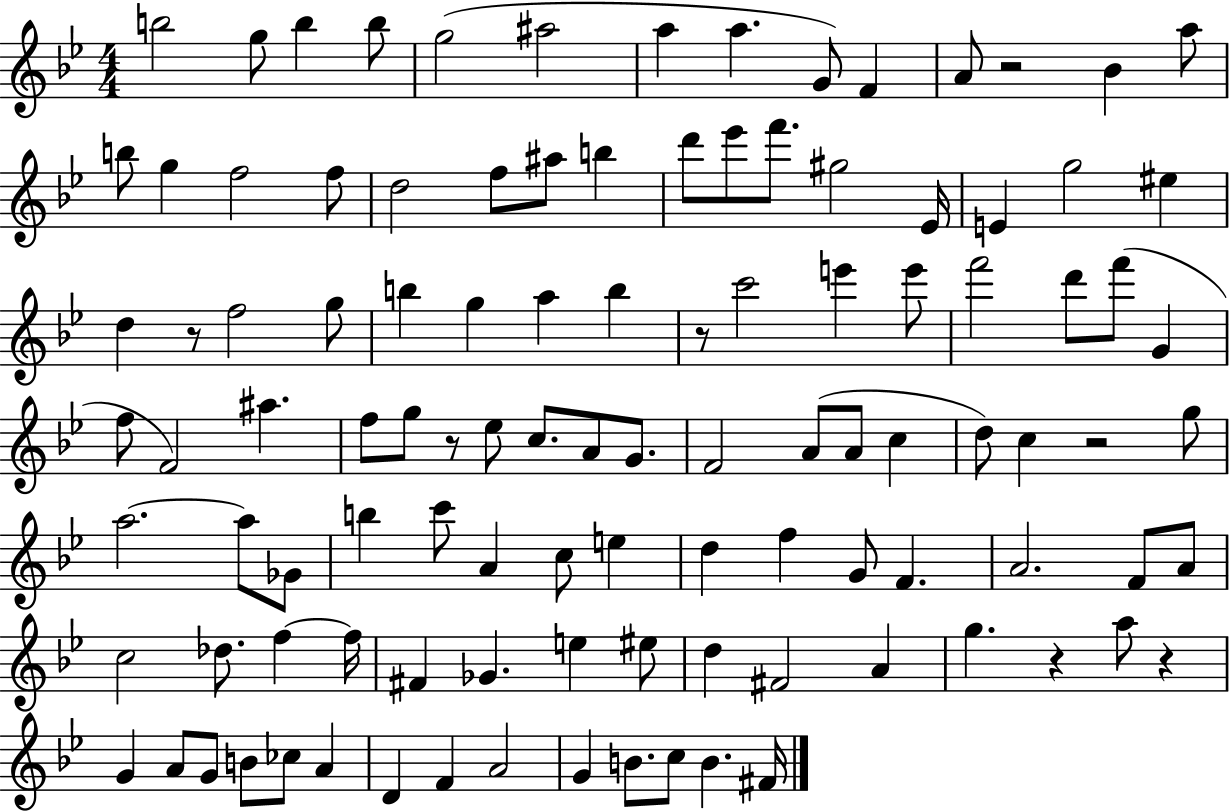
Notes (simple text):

B5/h G5/e B5/q B5/e G5/h A#5/h A5/q A5/q. G4/e F4/q A4/e R/h Bb4/q A5/e B5/e G5/q F5/h F5/e D5/h F5/e A#5/e B5/q D6/e Eb6/e F6/e. G#5/h Eb4/s E4/q G5/h E#5/q D5/q R/e F5/h G5/e B5/q G5/q A5/q B5/q R/e C6/h E6/q E6/e F6/h D6/e F6/e G4/q F5/e F4/h A#5/q. F5/e G5/e R/e Eb5/e C5/e. A4/e G4/e. F4/h A4/e A4/e C5/q D5/e C5/q R/h G5/e A5/h. A5/e Gb4/e B5/q C6/e A4/q C5/e E5/q D5/q F5/q G4/e F4/q. A4/h. F4/e A4/e C5/h Db5/e. F5/q F5/s F#4/q Gb4/q. E5/q E#5/e D5/q F#4/h A4/q G5/q. R/q A5/e R/q G4/q A4/e G4/e B4/e Cb5/e A4/q D4/q F4/q A4/h G4/q B4/e. C5/e B4/q. F#4/s